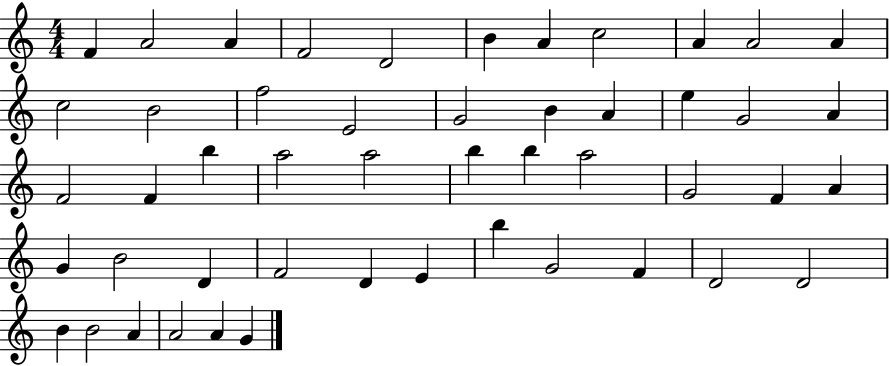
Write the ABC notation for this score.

X:1
T:
M:4/4
L:1/8
K:C
F2 A4 A2 | F4 D4 | B2 A2 c4 | A2 A4 A2 |
c4 B4 | f4 E4 | G4 B2 A2 | e2 G4 A2 |
F4 F2 b2 | a4 a4 | b2 b2 a4 | G4 F2 A2 |
G2 B4 D2 | F4 D2 E2 | b2 G4 F2 | D4 D4 |
B2 B4 A2 | A4 A2 G2 |]